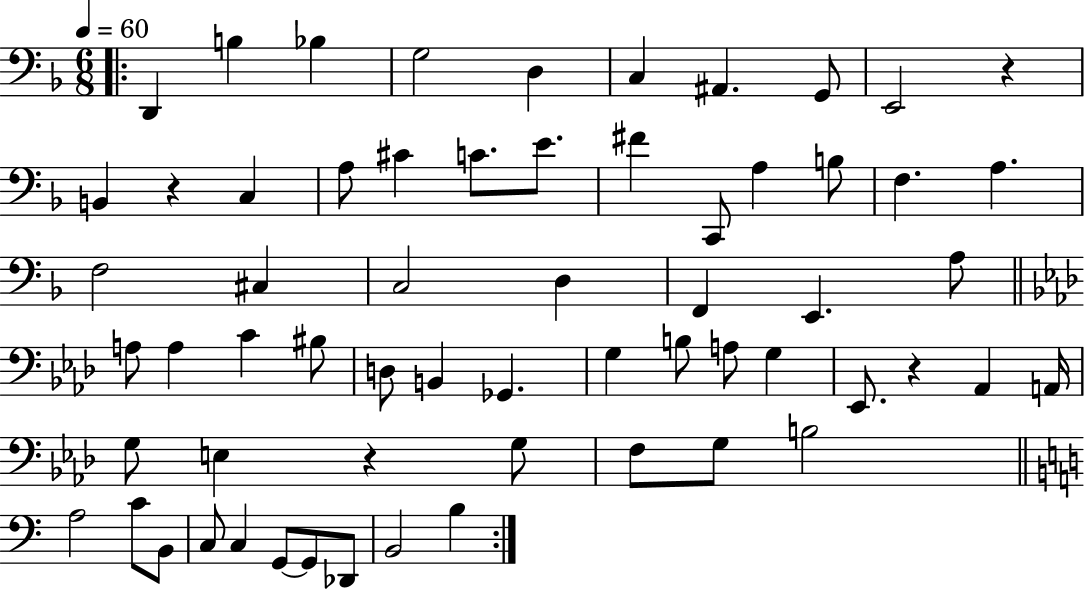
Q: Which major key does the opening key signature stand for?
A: F major